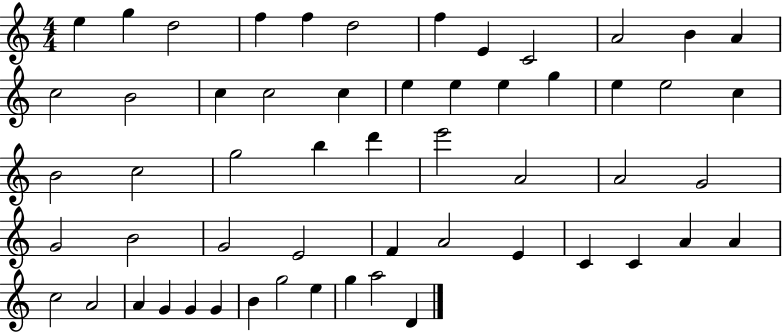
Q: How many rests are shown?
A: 0